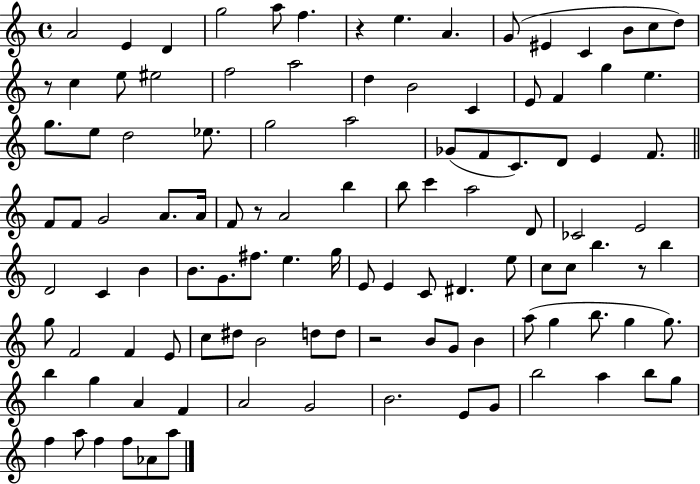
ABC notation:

X:1
T:
M:C
L:1/8
K:C
A4 E2 D2 | g4 a f3 | z2 e3 A3 | (G ^E2 C2 B c d) |
z c2 e ^e4 | f4 a4 | d2 B4 C2 | E F2 g2 e3 |
g3/2 e d4 _e3/2 | g4 a4 | (_G F C3/2) D E2 F3/2 ||
K:C
F F G4 A3/2 A/2 | F z A4 b2 | b c'2 a4 D | _C4 E4 |
D4 C2 B2 | B3/2 G3/2 ^f3/2 e3 g/2 | E E2 C ^D3 e | c c b3 z b2 |
g F4 F2 E | c ^d B4 =d =d | z4 B G B2 | (a g2 b3/2 g2 g3/2) |
b2 g2 A2 F2 | A4 G4 | B6 E G | b4 a2 b g |
f2 a f2 f _A =a |]